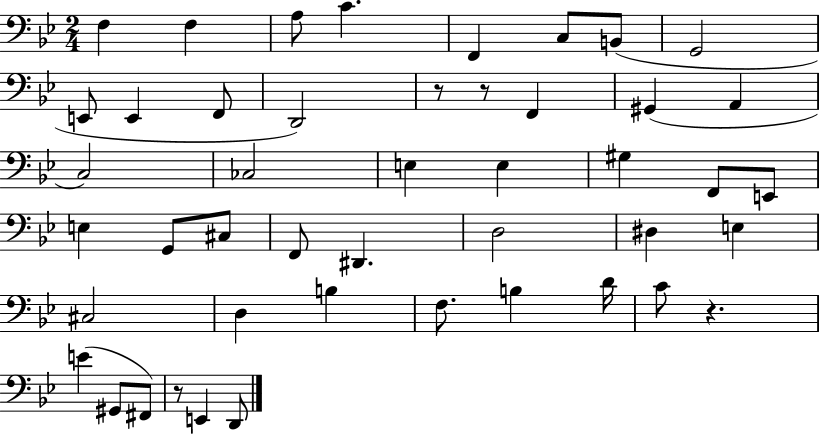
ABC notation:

X:1
T:
M:2/4
L:1/8
K:Bb clef=bass
F,2 F,2 | A, C3 | F,,2 C, (=B,, | G,,4 |
=E,, =E,,2 F,, | D,,4) | z z F,,2 | (^G,,2 A,,2 |
C,4) | _C,4 | =E,2 =E,2 | ^G,2 F,, =E,, |
=E,2 G,, ^C, | F,, ^D,,3 | D,4 | ^D,2 =E,2 |
^C,4 | D,2 =B,2 | F,3/2 =B,2 D/2 | C z3 |
(=E2 ^G,, ^F,,) | z =E,,2 D,, |]